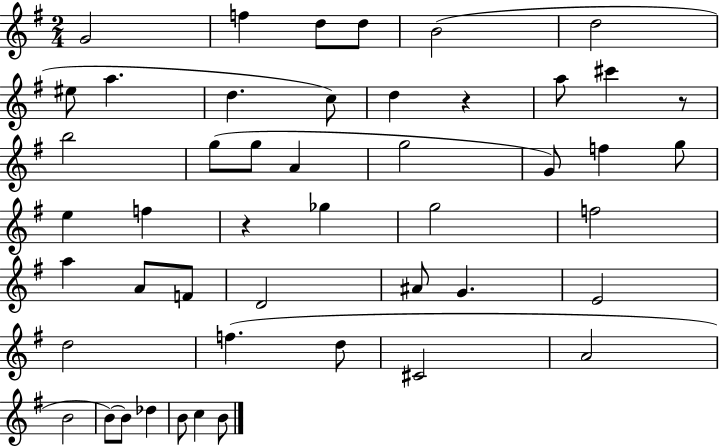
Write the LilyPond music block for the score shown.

{
  \clef treble
  \numericTimeSignature
  \time 2/4
  \key g \major
  g'2 | f''4 d''8 d''8 | b'2( | d''2 | \break eis''8 a''4. | d''4. c''8) | d''4 r4 | a''8 cis'''4 r8 | \break b''2 | g''8( g''8 a'4 | g''2 | g'8) f''4 g''8 | \break e''4 f''4 | r4 ges''4 | g''2 | f''2 | \break a''4 a'8 f'8 | d'2 | ais'8 g'4. | e'2 | \break d''2 | f''4.( d''8 | cis'2 | a'2 | \break b'2 | b'8~) b'8 des''4 | b'8 c''4 b'8 | \bar "|."
}